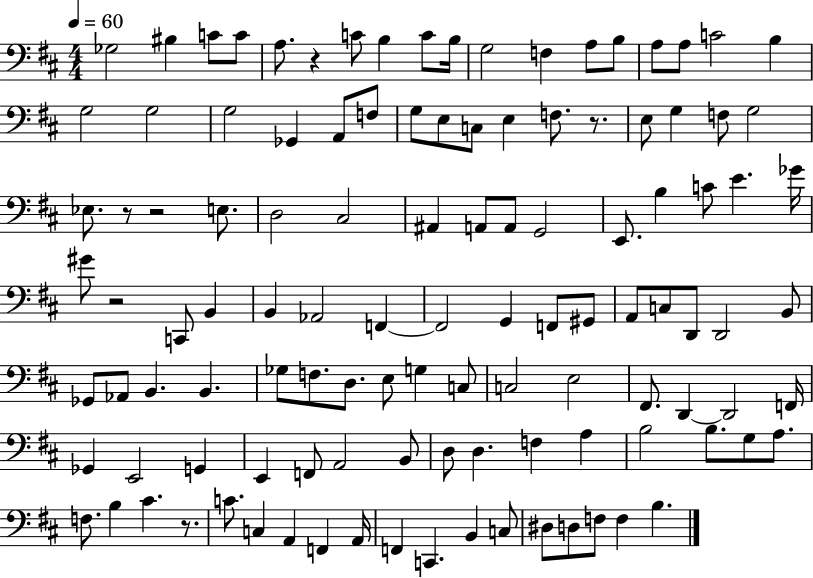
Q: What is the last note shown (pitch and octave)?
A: B3